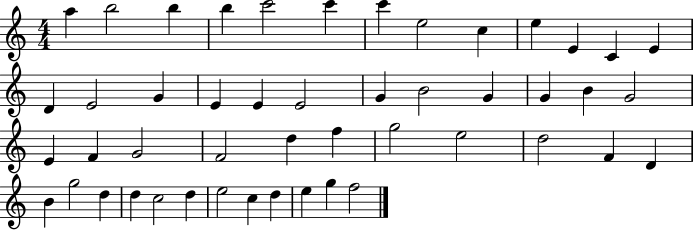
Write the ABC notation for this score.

X:1
T:
M:4/4
L:1/8
K:C
a2 b4 b2 | b2 c'4 c'2 | c'2 e4 c2 | e2 E2 C2 E2 |
D2 E4 G2 | E2 E2 E4 | G2 B4 G2 | G2 B2 G4 |
E2 F2 G4 | F4 d2 f2 | g4 e4 | d4 F2 D2 |
B2 g4 d2 | d2 c4 d2 | e4 c2 d2 | e2 g2 f4 |]